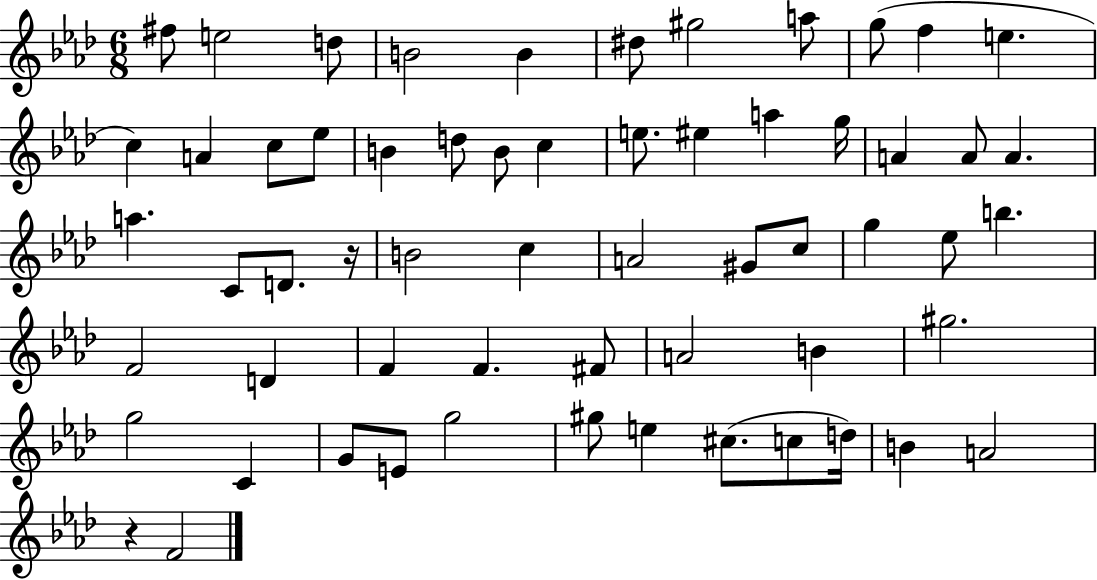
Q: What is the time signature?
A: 6/8